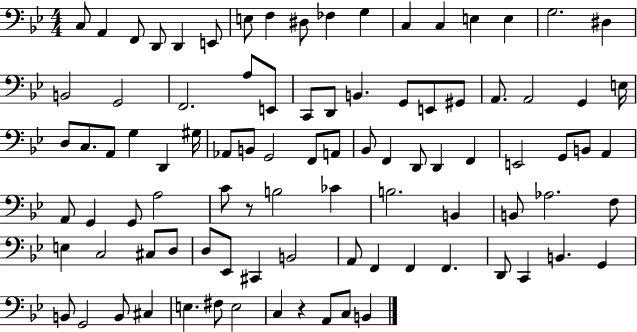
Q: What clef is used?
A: bass